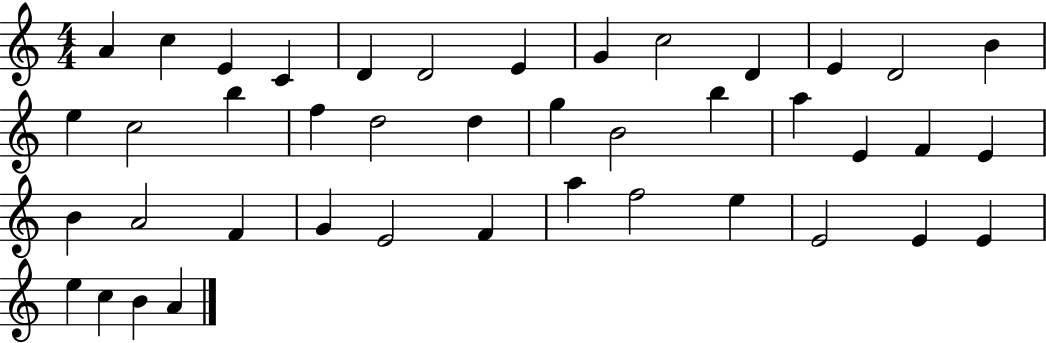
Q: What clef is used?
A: treble